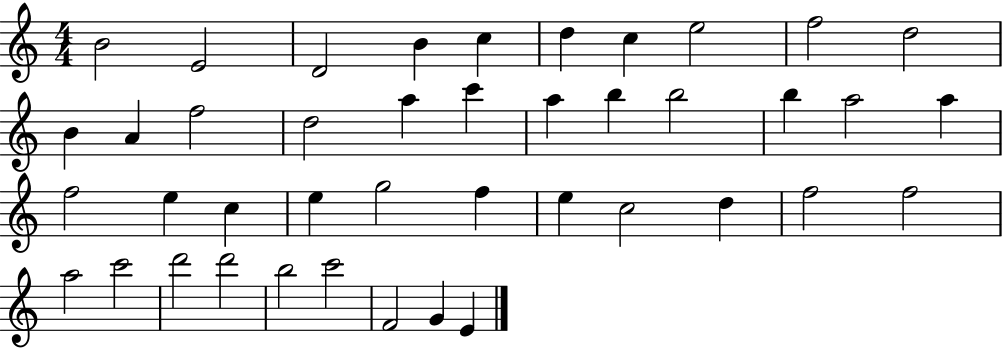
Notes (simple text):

B4/h E4/h D4/h B4/q C5/q D5/q C5/q E5/h F5/h D5/h B4/q A4/q F5/h D5/h A5/q C6/q A5/q B5/q B5/h B5/q A5/h A5/q F5/h E5/q C5/q E5/q G5/h F5/q E5/q C5/h D5/q F5/h F5/h A5/h C6/h D6/h D6/h B5/h C6/h F4/h G4/q E4/q